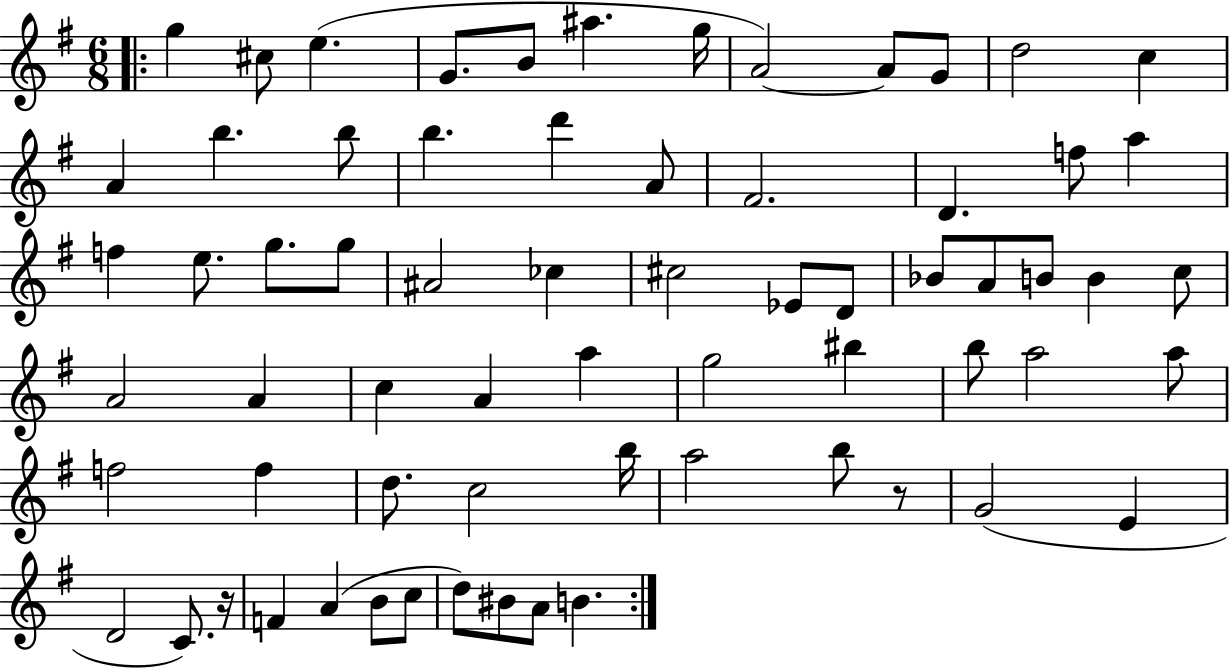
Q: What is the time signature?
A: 6/8